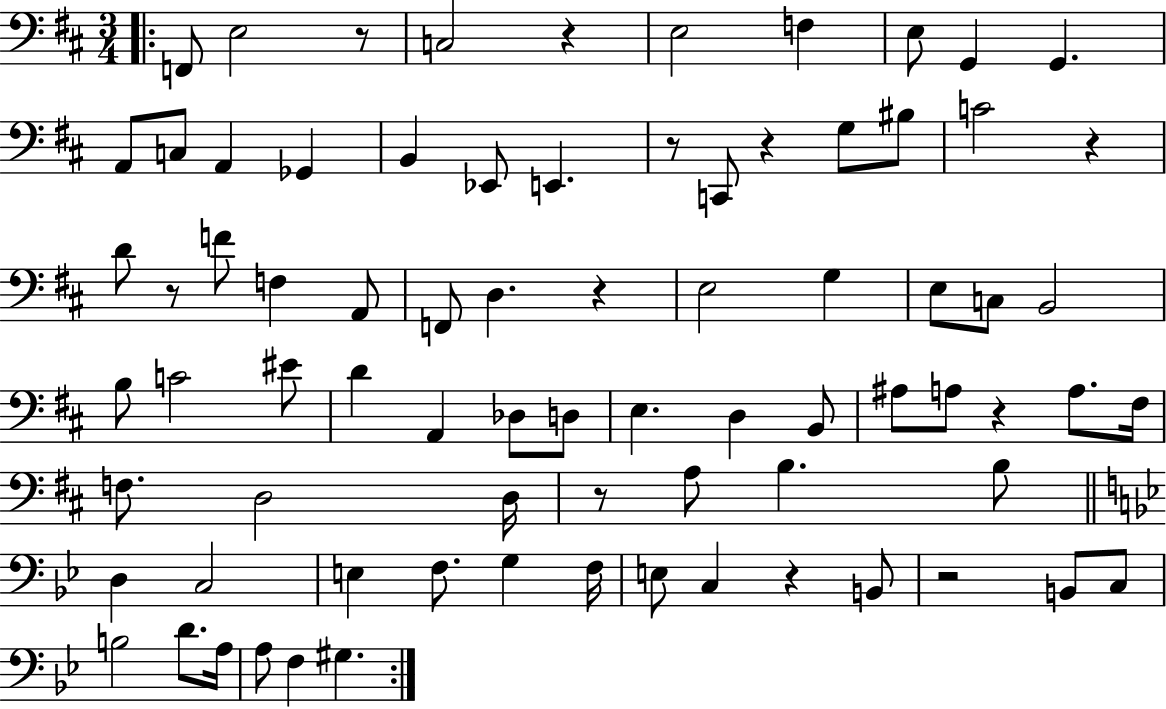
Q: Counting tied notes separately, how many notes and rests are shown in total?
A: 78